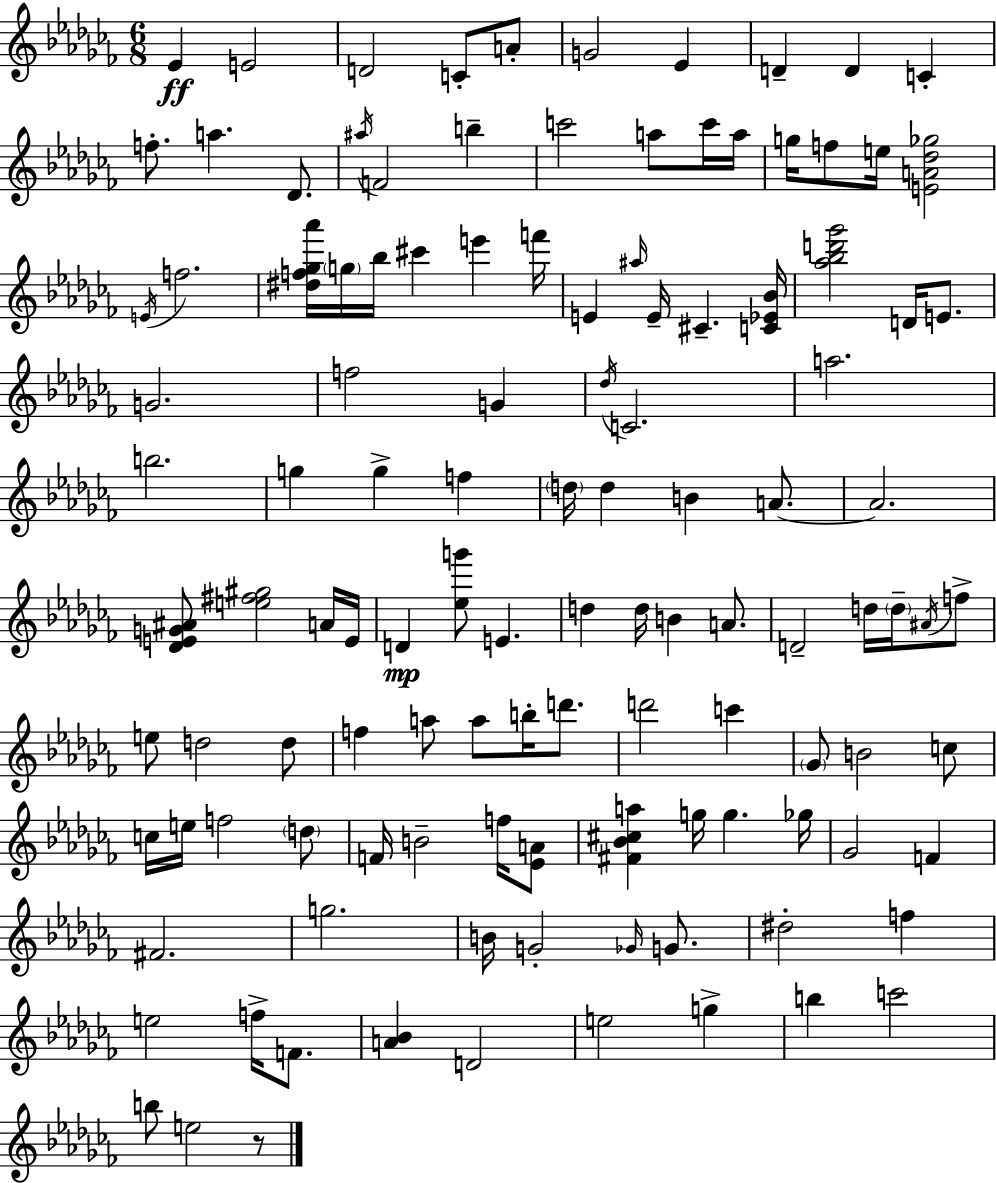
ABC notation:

X:1
T:
M:6/8
L:1/8
K:Abm
!ff!E2 =E4 | =D4 .=C .=A | =G4 E2 | !tenuto!=D2 =D2 .=C2 |
.=f3/2 =a3 D3/2 | {/^a/2} =F4 !tenuto!=b2 | =c'4 =a =c'/2 =a/2 | =g/2 =f =e/2 [=E=Ad_g]4 |
{/=E/2} =f6 | [^d=fga']/2 =g/2 b/2 ^c'2 =e'2 =f'/2 | =E2 {^a/2} !tenuto!=E/2 !tenuto!^C3 [=C_EB]/2 | [ab=d'g']4 =D/2 =E3/2 |
=G6 | =f4 =G2 | {/d/2} =C6 | =a6 |
=b6 | =g2 !accent!=g2 =f2 | =d/2 =d2 =B2 =A3/2- | =A6 |
[D=E=G^A] [=e^f^g]4 =A/2 =E/2 | !mp!=D2 [e=g'] =E3 | =d2 =d/2 =B2 =A3/2 | !tenuto!=D4 =d/2 !tenuto!=d/2 {/^A/2} !accent!=f |
=e =d4 =d | =f2 =a =a .=b/2 =d'3/2 | =d'4 =c'2 | G =B4 =c |
=c/2 =e/2 =f4 =d | =F/2 !tenuto!=B4 =f/2 [E=A] | [^FB^c=a]2 =g/2 =g3 _g/2 | G4 =F2 |
^F6 | =g6 | =B/2 .=G4 {_G/2} =G3/2 | .^d4 =f2 |
=e4 !accent!=f/2 =F3/2 | [=AB]2 =D4 | =e4 !accent!=g2 | =b2 =c'4 |
=b =e4 z |]